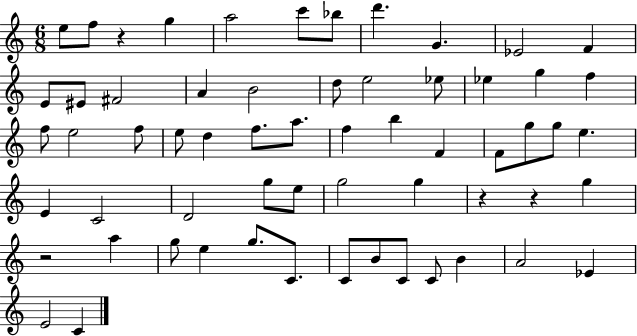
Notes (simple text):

E5/e F5/e R/q G5/q A5/h C6/e Bb5/e D6/q. G4/q. Eb4/h F4/q E4/e E#4/e F#4/h A4/q B4/h D5/e E5/h Eb5/e Eb5/q G5/q F5/q F5/e E5/h F5/e E5/e D5/q F5/e. A5/e. F5/q B5/q F4/q F4/e G5/e G5/e E5/q. E4/q C4/h D4/h G5/e E5/e G5/h G5/q R/q R/q G5/q R/h A5/q G5/e E5/q G5/e. C4/e. C4/e B4/e C4/e C4/e B4/q A4/h Eb4/q E4/h C4/q